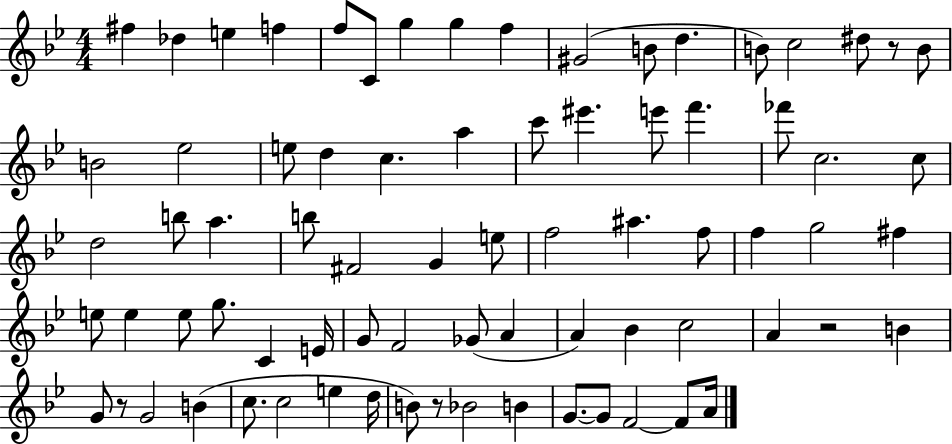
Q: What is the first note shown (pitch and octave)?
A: F#5